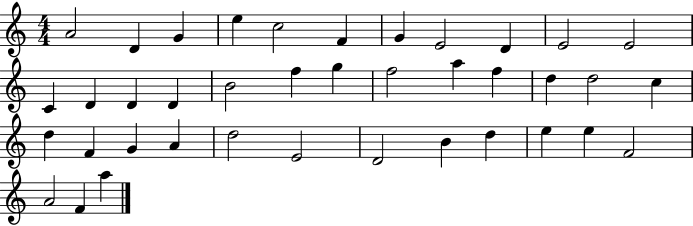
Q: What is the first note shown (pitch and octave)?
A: A4